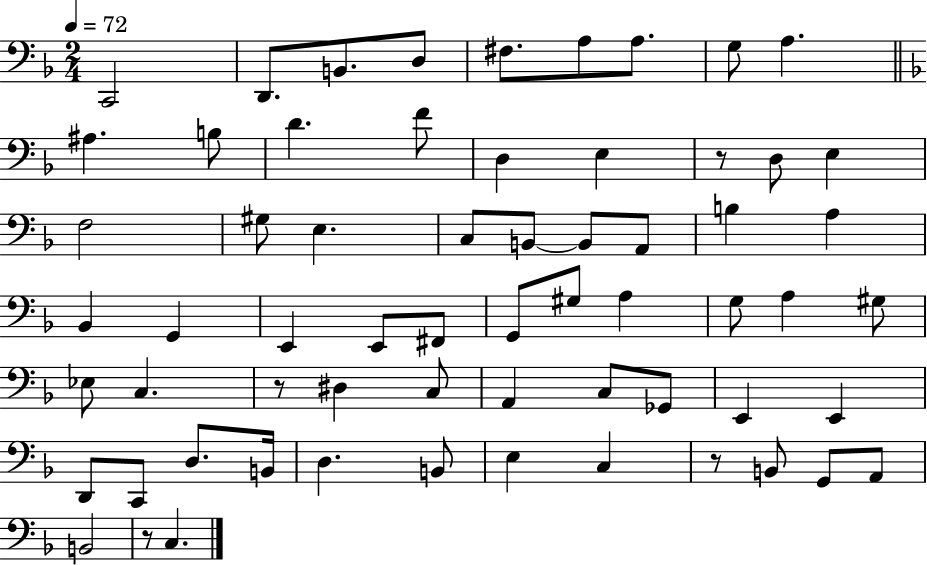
C2/h D2/e. B2/e. D3/e F#3/e. A3/e A3/e. G3/e A3/q. A#3/q. B3/e D4/q. F4/e D3/q E3/q R/e D3/e E3/q F3/h G#3/e E3/q. C3/e B2/e B2/e A2/e B3/q A3/q Bb2/q G2/q E2/q E2/e F#2/e G2/e G#3/e A3/q G3/e A3/q G#3/e Eb3/e C3/q. R/e D#3/q C3/e A2/q C3/e Gb2/e E2/q E2/q D2/e C2/e D3/e. B2/s D3/q. B2/e E3/q C3/q R/e B2/e G2/e A2/e B2/h R/e C3/q.